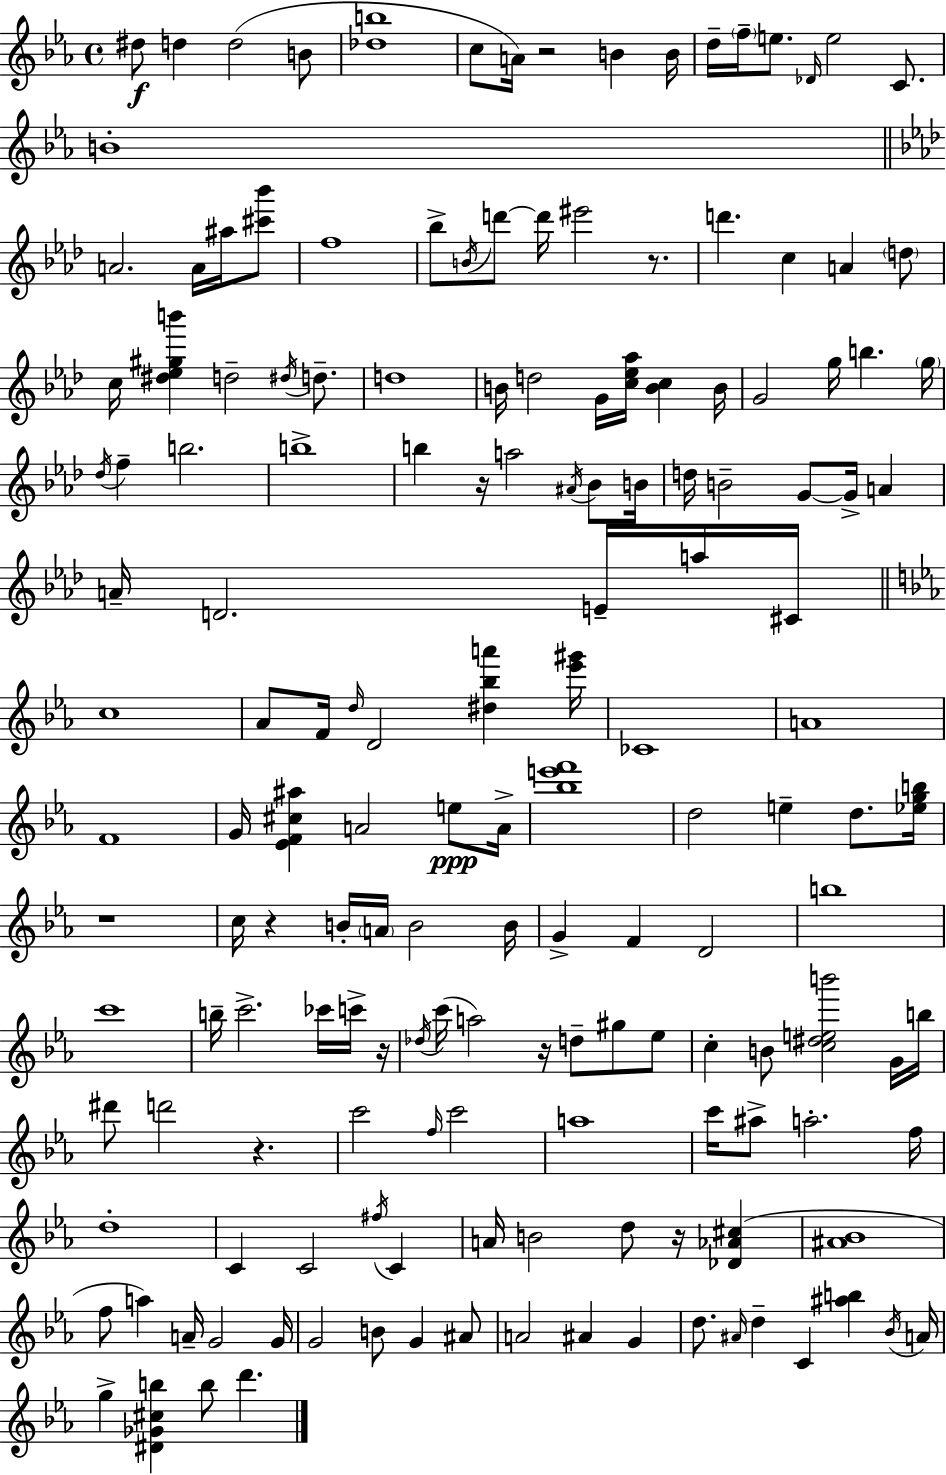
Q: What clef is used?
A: treble